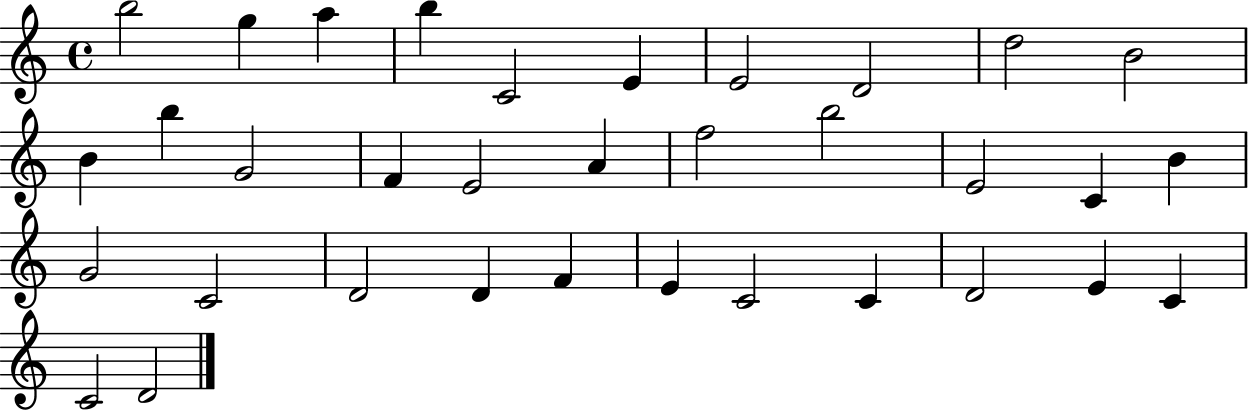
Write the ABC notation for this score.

X:1
T:
M:C
L:1/8
K:C
b4 g2 a2 | b2 C4 E2 | E4 D4 | d4 B4 |
B2 b2 G4 | F2 E4 A2 | f4 b4 | E4 C2 B2 |
G4 C4 | D4 D2 F2 | E2 C4 C2 | D4 E2 C2 |
C4 D4 |]